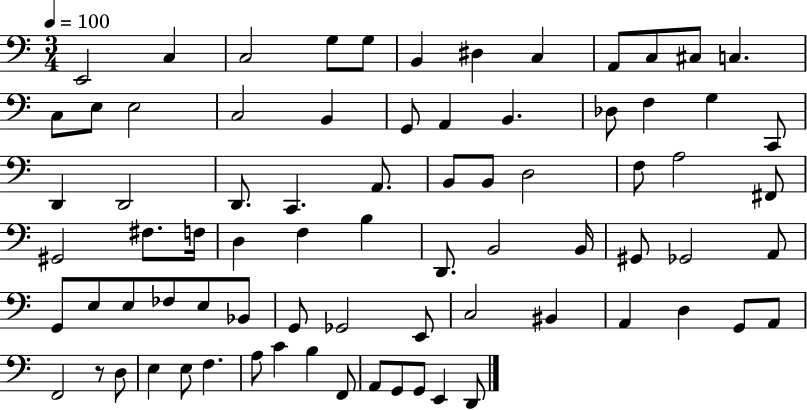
{
  \clef bass
  \numericTimeSignature
  \time 3/4
  \key c \major
  \tempo 4 = 100
  e,2 c4 | c2 g8 g8 | b,4 dis4 c4 | a,8 c8 cis8 c4. | \break c8 e8 e2 | c2 b,4 | g,8 a,4 b,4. | des8 f4 g4 c,8 | \break d,4 d,2 | d,8. c,4. a,8. | b,8 b,8 d2 | f8 a2 fis,8 | \break gis,2 fis8. f16 | d4 f4 b4 | d,8. b,2 b,16 | gis,8 ges,2 a,8 | \break g,8 e8 e8 fes8 e8 bes,8 | g,8 ges,2 e,8 | c2 bis,4 | a,4 d4 g,8 a,8 | \break f,2 r8 d8 | e4 e8 f4. | a8 c'4 b4 f,8 | a,8 g,8 g,8 e,4 d,8 | \break \bar "|."
}